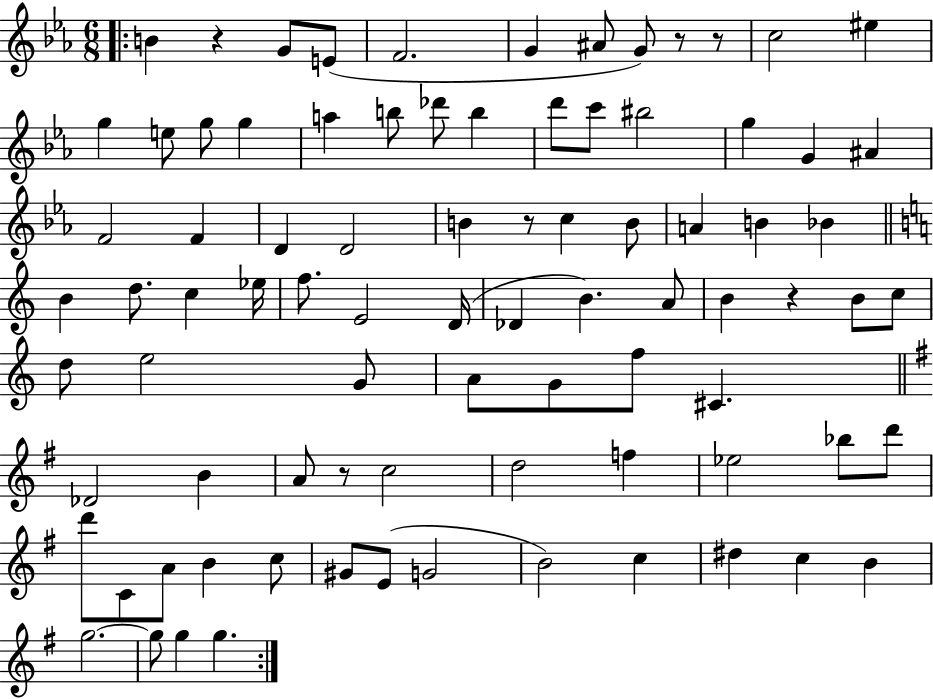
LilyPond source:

{
  \clef treble
  \numericTimeSignature
  \time 6/8
  \key ees \major
  \repeat volta 2 { \bar ".|:" b'4 r4 g'8 e'8( | f'2. | g'4 ais'8 g'8) r8 r8 | c''2 eis''4 | \break g''4 e''8 g''8 g''4 | a''4 b''8 des'''8 b''4 | d'''8 c'''8 bis''2 | g''4 g'4 ais'4 | \break f'2 f'4 | d'4 d'2 | b'4 r8 c''4 b'8 | a'4 b'4 bes'4 | \break \bar "||" \break \key c \major b'4 d''8. c''4 ees''16 | f''8. e'2 d'16( | des'4 b'4.) a'8 | b'4 r4 b'8 c''8 | \break d''8 e''2 g'8 | a'8 g'8 f''8 cis'4. | \bar "||" \break \key g \major des'2 b'4 | a'8 r8 c''2 | d''2 f''4 | ees''2 bes''8 d'''8 | \break d'''8 c'8 a'8 b'4 c''8 | gis'8 e'8( g'2 | b'2) c''4 | dis''4 c''4 b'4 | \break g''2.~ | g''8 g''4 g''4. | }
}